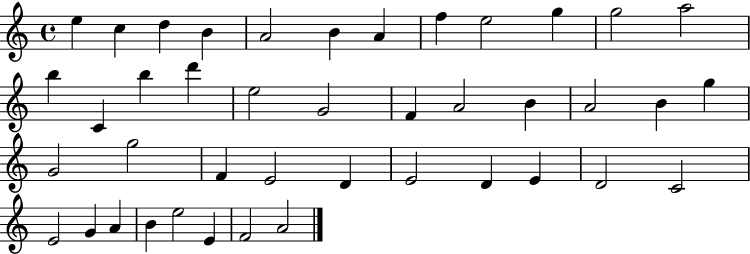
X:1
T:
M:C
L:1/8
K:C
e2 c2 d2 B2 | A4 B2 A2 | f2 e4 g2 | g4 a4 |
b2 C2 b2 d'2 | e4 G4 | F2 A4 B2 | A4 B2 g2 |
G4 g4 | F2 E4 D2 | E4 D2 E2 | D4 C4 |
E4 G2 A2 | B2 e4 E2 | F4 A4 |]